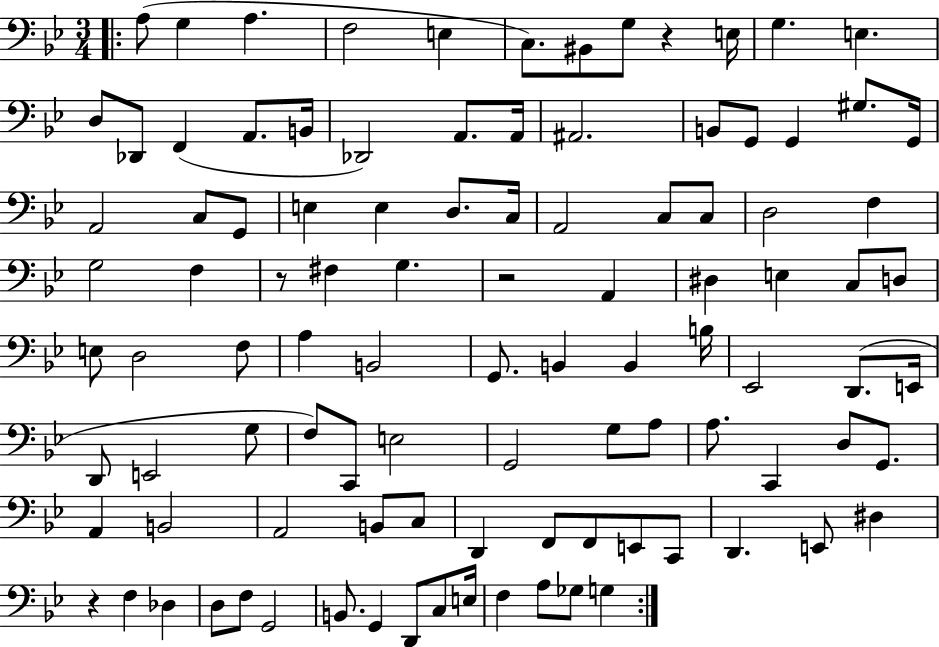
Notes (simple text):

A3/e G3/q A3/q. F3/h E3/q C3/e. B#2/e G3/e R/q E3/s G3/q. E3/q. D3/e Db2/e F2/q A2/e. B2/s Db2/h A2/e. A2/s A#2/h. B2/e G2/e G2/q G#3/e. G2/s A2/h C3/e G2/e E3/q E3/q D3/e. C3/s A2/h C3/e C3/e D3/h F3/q G3/h F3/q R/e F#3/q G3/q. R/h A2/q D#3/q E3/q C3/e D3/e E3/e D3/h F3/e A3/q B2/h G2/e. B2/q B2/q B3/s Eb2/h D2/e. E2/s D2/e E2/h G3/e F3/e C2/e E3/h G2/h G3/e A3/e A3/e. C2/q D3/e G2/e. A2/q B2/h A2/h B2/e C3/e D2/q F2/e F2/e E2/e C2/e D2/q. E2/e D#3/q R/q F3/q Db3/q D3/e F3/e G2/h B2/e. G2/q D2/e C3/e E3/s F3/q A3/e Gb3/e G3/q